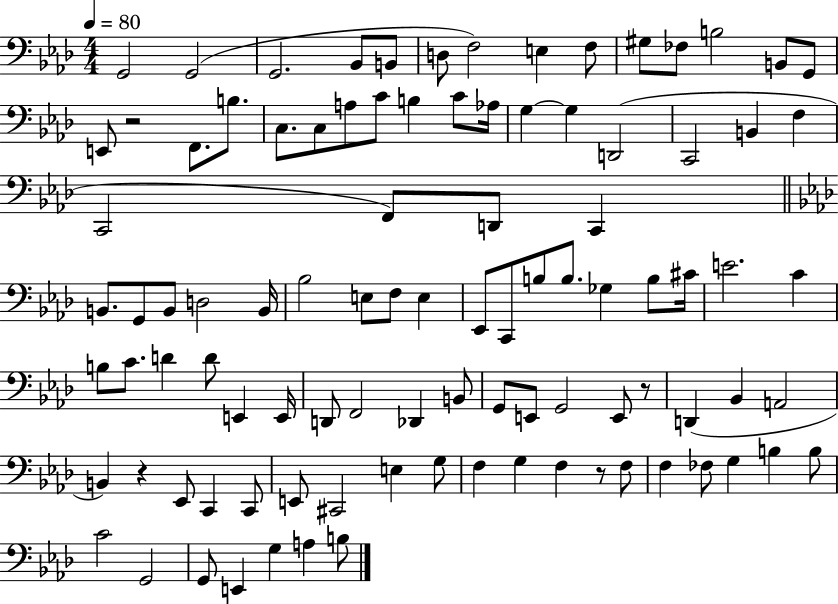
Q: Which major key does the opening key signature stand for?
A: Ab major